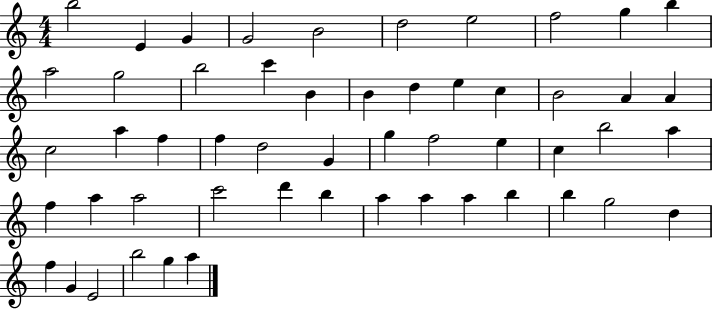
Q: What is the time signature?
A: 4/4